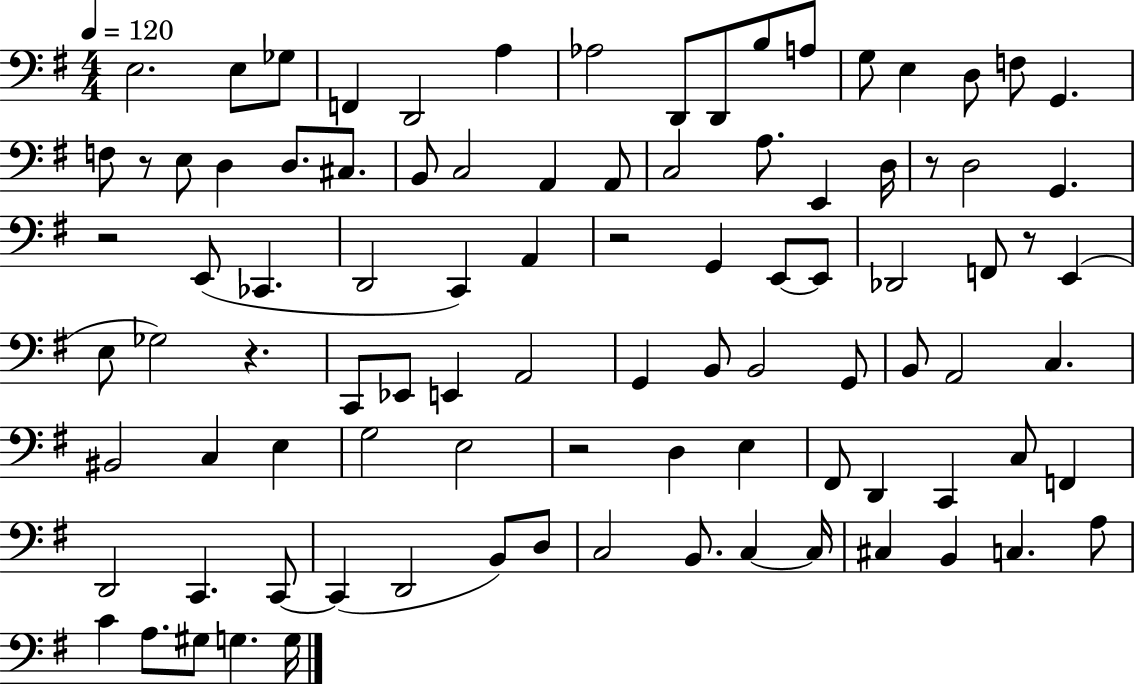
{
  \clef bass
  \numericTimeSignature
  \time 4/4
  \key g \major
  \tempo 4 = 120
  e2. e8 ges8 | f,4 d,2 a4 | aes2 d,8 d,8 b8 a8 | g8 e4 d8 f8 g,4. | \break f8 r8 e8 d4 d8. cis8. | b,8 c2 a,4 a,8 | c2 a8. e,4 d16 | r8 d2 g,4. | \break r2 e,8( ces,4. | d,2 c,4) a,4 | r2 g,4 e,8~ e,8 | des,2 f,8 r8 e,4( | \break e8 ges2) r4. | c,8 ees,8 e,4 a,2 | g,4 b,8 b,2 g,8 | b,8 a,2 c4. | \break bis,2 c4 e4 | g2 e2 | r2 d4 e4 | fis,8 d,4 c,4 c8 f,4 | \break d,2 c,4. c,8~ | c,4( d,2 b,8) d8 | c2 b,8. c4~ c16 | cis4 b,4 c4. a8 | \break c'4 a8. gis8 g4. g16 | \bar "|."
}